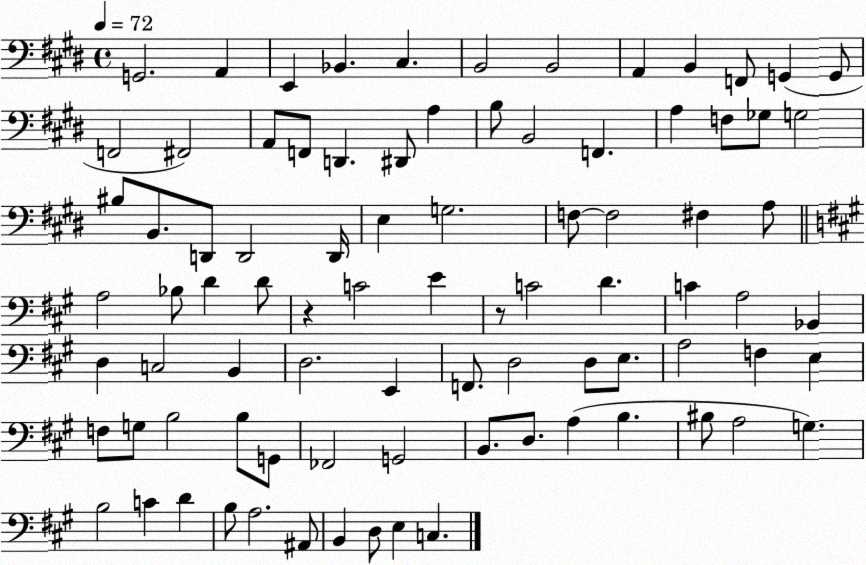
X:1
T:
M:C
L:1/8
Q:1/4=72
K:E clef=bass
=G,,6 A,,2 | E,,2 _B,,3 C,3 | B,,4 B,,4 | A,,2 B,,2 =F,, (=G,,2 =G,, |
=F,,4 ^F,,4) | A,, =F,, =D,,3 ^D,, A,2 | B, B,,4 =F,,3 | A,2 =F, _G, =G,4 |
^B, =B,,3/2 =D,, =D,,4 =D,,/2 | E,2 =G,6 | =F,- =F,4 ^F,2 A, ||
K:A clef=bass
A,4 _B, D2 D | z2 =C4 E2 | z =C4 D3 | =C2 A,4 _B,,2 |
D,2 =C,4 B,,2 | D,6 E,,2 | =F,,3/2 D,4 D, E,3/2 | A,4 =F,2 E,2 |
=F, =G, B,4 B, =G,, | _F,,4 =G,,4 | B,,3/2 D,3/2 (A,2 B,3 | ^B, A,4 =G,3) |
B,4 =C2 D2 | B, A,6 ^A,, | B,,2 D, E,2 =C,3 |]